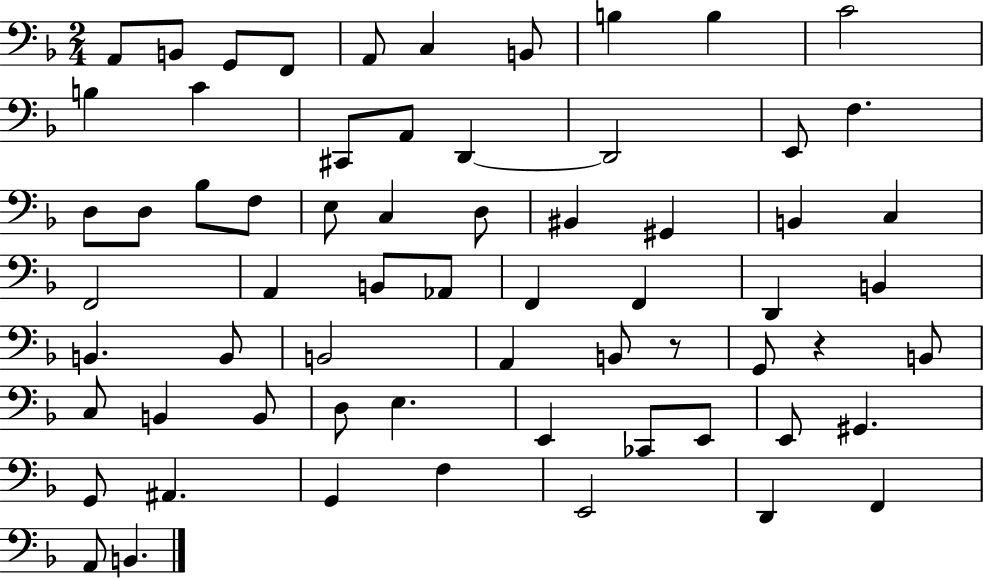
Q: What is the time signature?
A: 2/4